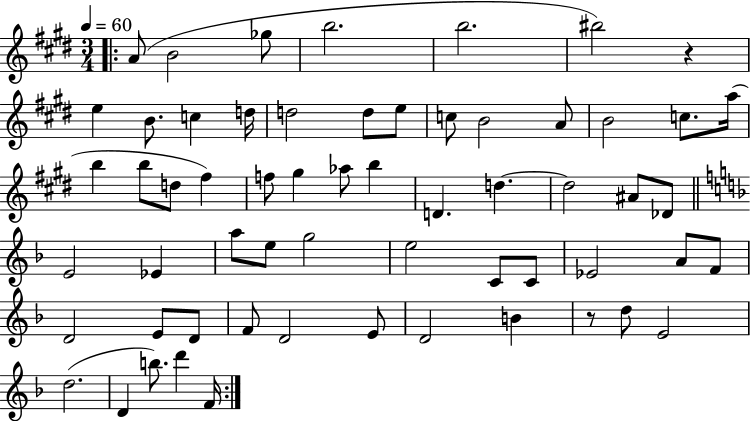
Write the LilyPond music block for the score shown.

{
  \clef treble
  \numericTimeSignature
  \time 3/4
  \key e \major
  \tempo 4 = 60
  \repeat volta 2 { \bar ".|:" a'8( b'2 ges''8 | b''2. | b''2. | bis''2) r4 | \break e''4 b'8. c''4 d''16 | d''2 d''8 e''8 | c''8 b'2 a'8 | b'2 c''8. a''16( | \break b''4 b''8 d''8 fis''4) | f''8 gis''4 aes''8 b''4 | d'4. d''4.~ | d''2 ais'8 des'8 | \break \bar "||" \break \key f \major e'2 ees'4 | a''8 e''8 g''2 | e''2 c'8 c'8 | ees'2 a'8 f'8 | \break d'2 e'8 d'8 | f'8 d'2 e'8 | d'2 b'4 | r8 d''8 e'2 | \break d''2.( | d'4 b''8.) d'''4 f'16 | }
}